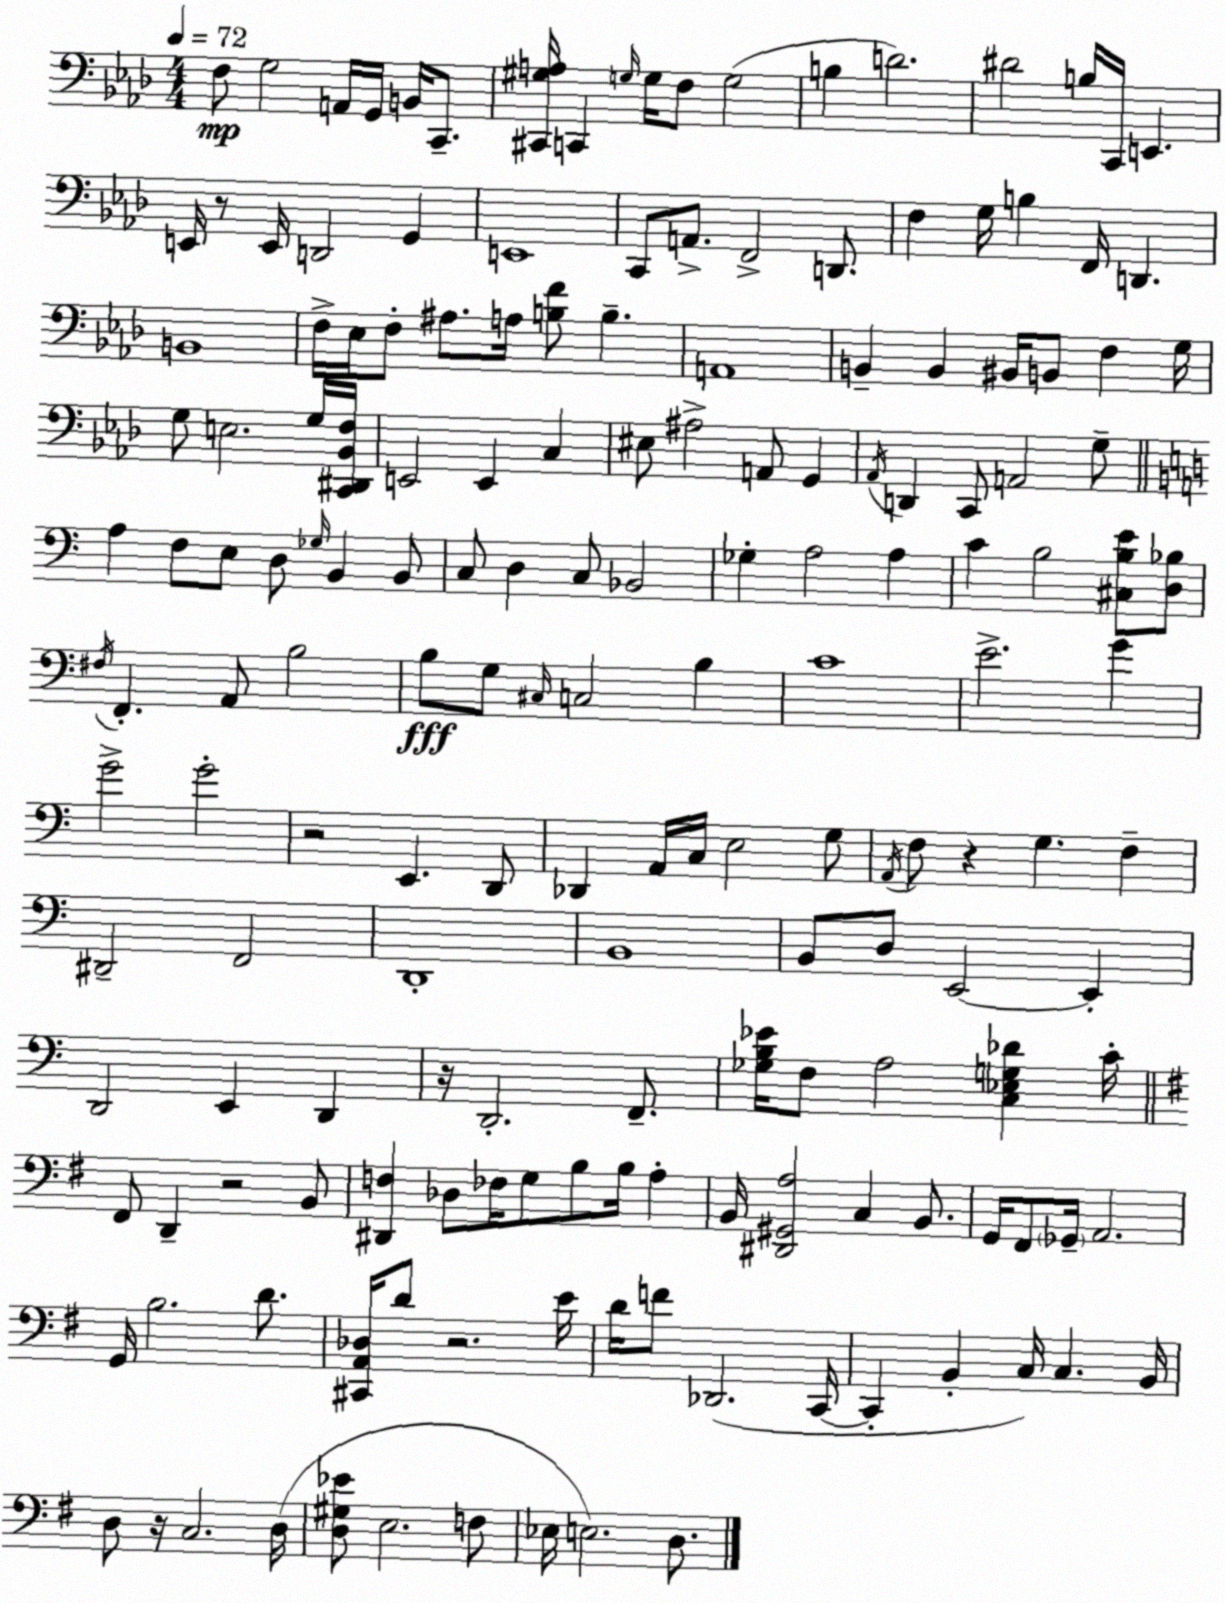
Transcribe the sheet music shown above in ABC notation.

X:1
T:
M:4/4
L:1/8
Q:1/4=72
K:Fm clef=bass
!mp!F, G,4 =A,,/2 G,,/2 =B,,/2 !tenuto!C,,3/2 | [^C,,^G,=A,]/2 =C,,2 {=G,/2} =G,/2 F, (=G,4 | =B,2 =D6) | ^D4 =B,/2 C,,/2 =E,,3 |
=E,,/2 z =E,,/2 =D,,4 G,,2 | =E,,8 | C,, !accent!=A,,3/2 !accent!F,,4 =D,,3/2 | F,2 G,/2 =B,2 F,,/2 =D,,3 |
=B,,8 | !accent!F,/2 E,/2 .F, ^A,3/2 =A,/2 [=B,F] !tenuto!=B,3 | =A,,8 | !tenuto!=B,,2 =B,,2 ^B,,/2 =B,, F,2 G,/2 |
G, =E,6 G,/2 [C,,^D,,B,,F,]/2 | =E,,4 =E,,2 C,2 | ^E, !accent!^A,4 =A,, G,,2 | {/A,,/2} =D,,2 C,, =A,,4 !tenuto!G, ||
K:Am clef=bass
A,2 F, E, D, {_G,/2} B,,2 B,, | C, D,2 C, _B,,4 | ._G,2 A,4 A,2 | C2 B,4 [^C,B,E] [D,_B,] |
{/^F,/2} .=F,,3 A,, B,4 | !fff!B, G, {^C,/2} =C,4 B,2 | C8 | !accent!E6 G2 |
!accent!G4 .G4 | z4 E,,3 D,, | _D,,2 A,,/2 C,/2 E,4 G, | {/A,,/2} F, z2 G,3 !tenuto!F,2 |
!tenuto!^D,,4 F,,4 | .D,,8 | B,,8 | B,, D, E,,4- .E,,2 |
D,,4 E,,2 D,,2 | z/2 .D,,6 !tenuto!F,,3/2 | [_G,B,_E]/2 F, A,4 [C,_E,=G,_D]2 .C/2 ||
K:G clef=bass
F,, !tenuto!D,,2 z4 B,, | [^D,,=F,]2 _D, _F,/2 G, B, B,/2 .A,2 | B,,/2 [^D,,^G,,A,]4 C,2 B,,3/2 | G,,/2 F,, !tenuto!_G,,/2 A,,6 |
G,,/2 B,6 D3/2 | [^C,,A,,_D,]/2 =D z6 E/2 | D/2 =F (_D,,6 C,,/2- | .C,,2 .B,,2 C,/2) C,3 B,,/2 |
D, z/2 C,6 (D,/2 | [D,^G,_E] =E,6 =F, | _E,/2 =E,6) D,3/2 |]